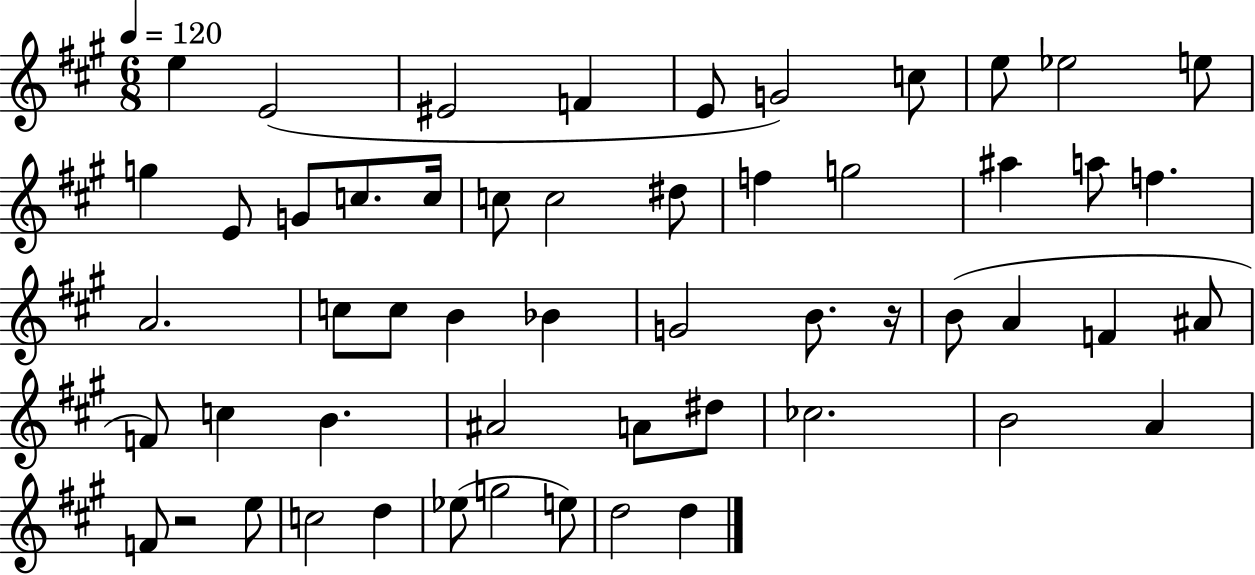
E5/q E4/h E#4/h F4/q E4/e G4/h C5/e E5/e Eb5/h E5/e G5/q E4/e G4/e C5/e. C5/s C5/e C5/h D#5/e F5/q G5/h A#5/q A5/e F5/q. A4/h. C5/e C5/e B4/q Bb4/q G4/h B4/e. R/s B4/e A4/q F4/q A#4/e F4/e C5/q B4/q. A#4/h A4/e D#5/e Cb5/h. B4/h A4/q F4/e R/h E5/e C5/h D5/q Eb5/e G5/h E5/e D5/h D5/q